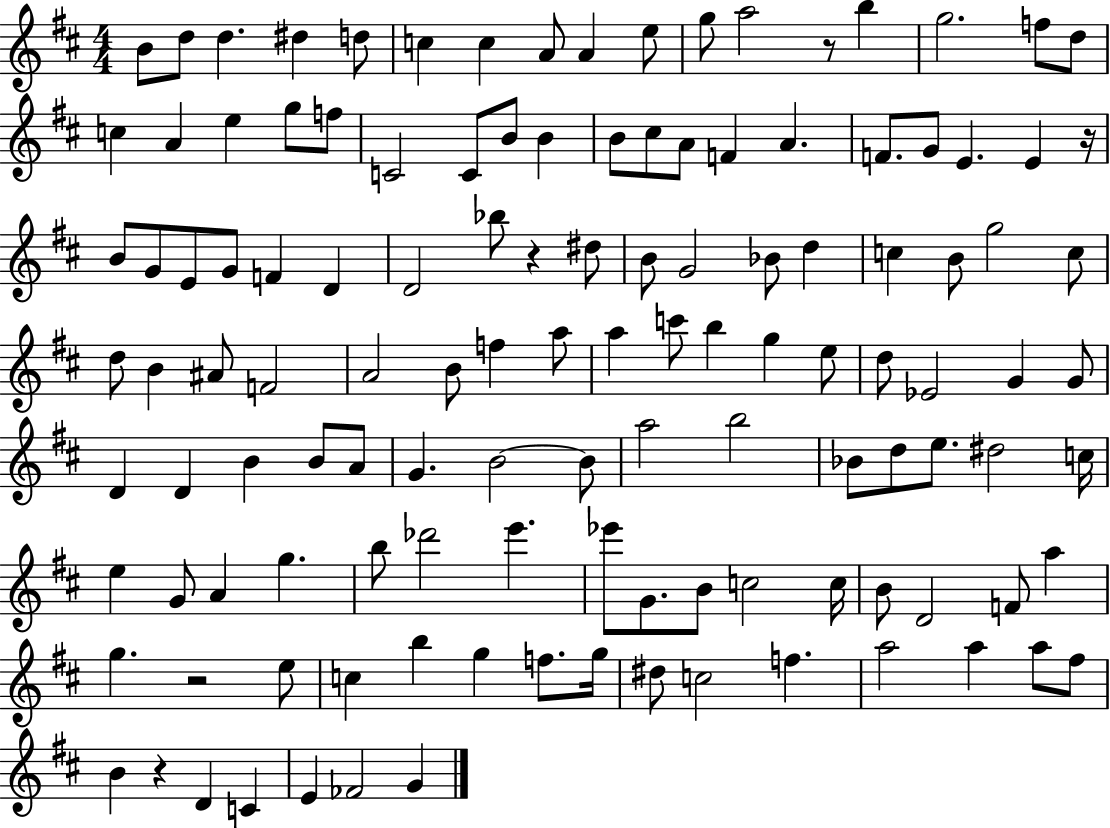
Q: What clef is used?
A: treble